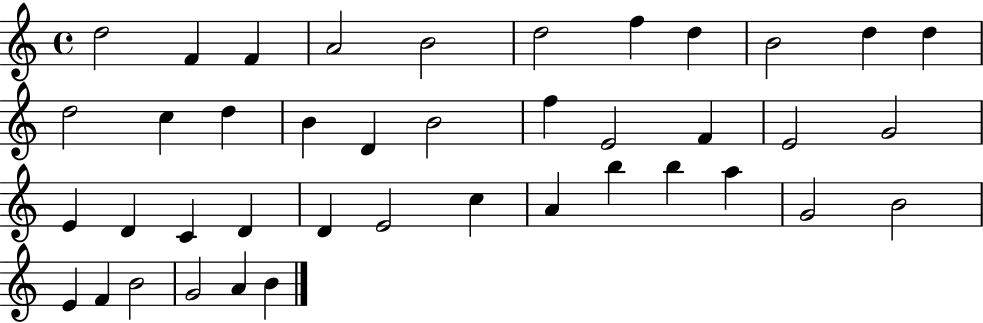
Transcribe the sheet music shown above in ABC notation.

X:1
T:
M:C
L:1/8
K:C
d4 F2 F2 | A4 B4 | d4 f2 d2 | B4 d2 d2 |
d4 c2 d2 | B2 D2 B4 | f2 E4 F2 | E4 G4 |
E2 D2 C2 D2 | D2 E4 c2 | A2 b2 b2 a2 | G4 B4 |
E2 F2 B4 | G4 A2 B2 |]